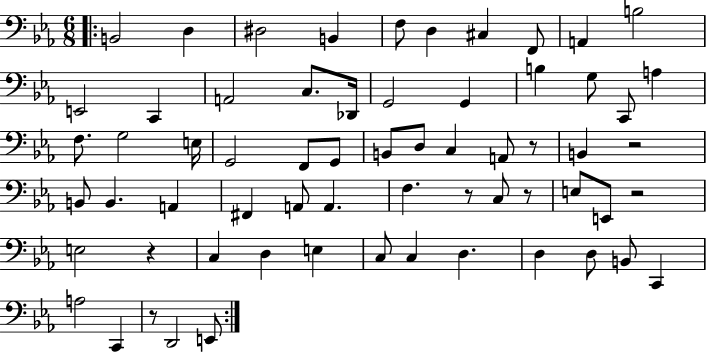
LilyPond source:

{
  \clef bass
  \numericTimeSignature
  \time 6/8
  \key ees \major
  \repeat volta 2 { \bar ".|:" b,2 d4 | dis2 b,4 | f8 d4 cis4 f,8 | a,4 b2 | \break e,2 c,4 | a,2 c8. des,16 | g,2 g,4 | b4 g8 c,8 a4 | \break f8. g2 e16 | g,2 f,8 g,8 | b,8 d8 c4 a,8 r8 | b,4 r2 | \break b,8 b,4. a,4 | fis,4 a,8 a,4. | f4. r8 c8 r8 | e8 e,8 r2 | \break e2 r4 | c4 d4 e4 | c8 c4 d4. | d4 d8 b,8 c,4 | \break a2 c,4 | r8 d,2 e,8 | }
}